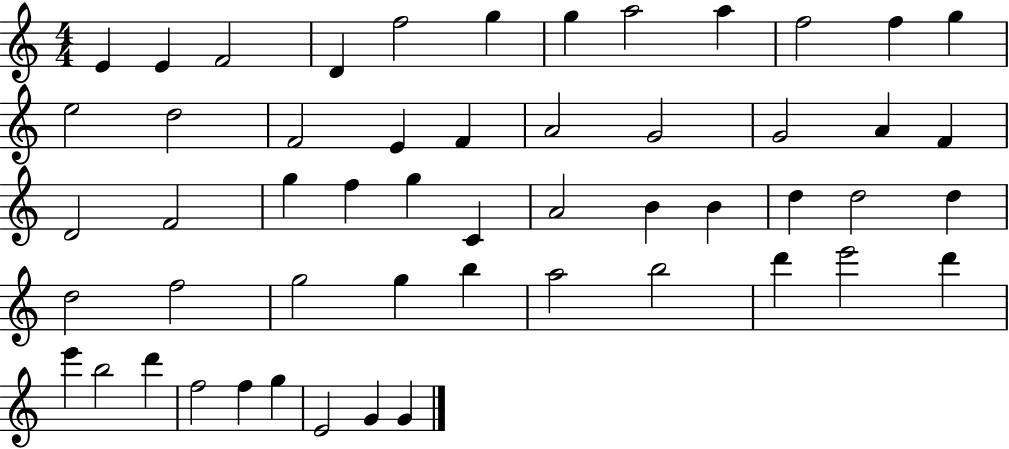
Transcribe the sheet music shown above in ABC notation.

X:1
T:
M:4/4
L:1/8
K:C
E2 E2 F4 | D2 f4 g2 | g2 a4 a2 | f4 f2 g2 |
e4 d4 | F4 E2 F2 | A4 G4 | G4 A2 F2 |
D4 F4 | g2 f2 g2 C2 | A4 B2 B2 | d2 d4 d2 |
d4 f4 | g4 g2 b2 | a4 b4 | d'2 e'4 d'2 |
e'2 b4 d'2 | f4 f2 g2 | E4 G2 G2 |]